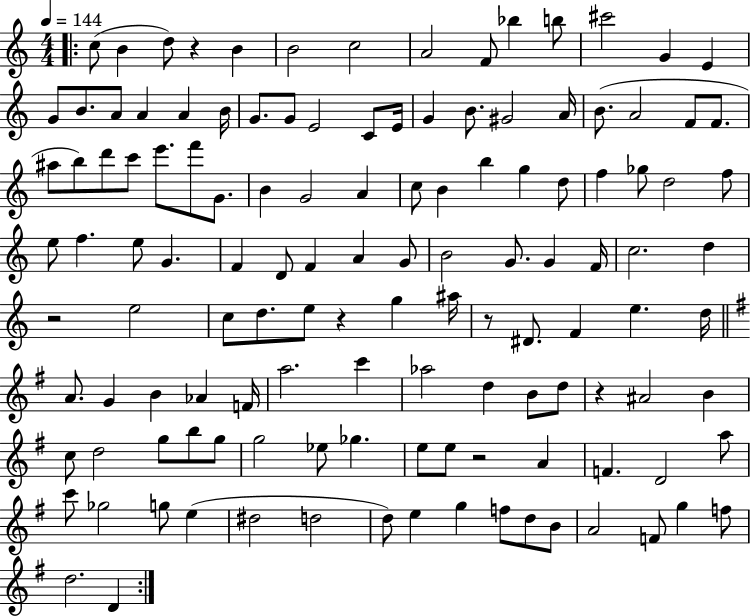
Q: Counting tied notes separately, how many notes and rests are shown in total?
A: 127